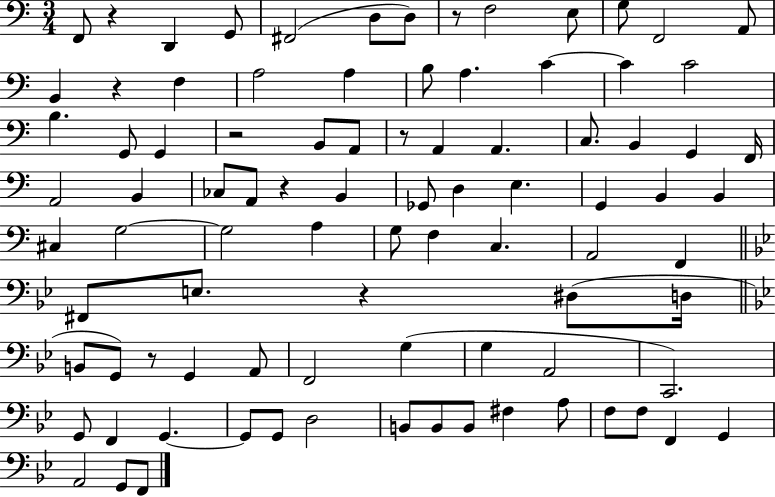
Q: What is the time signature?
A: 3/4